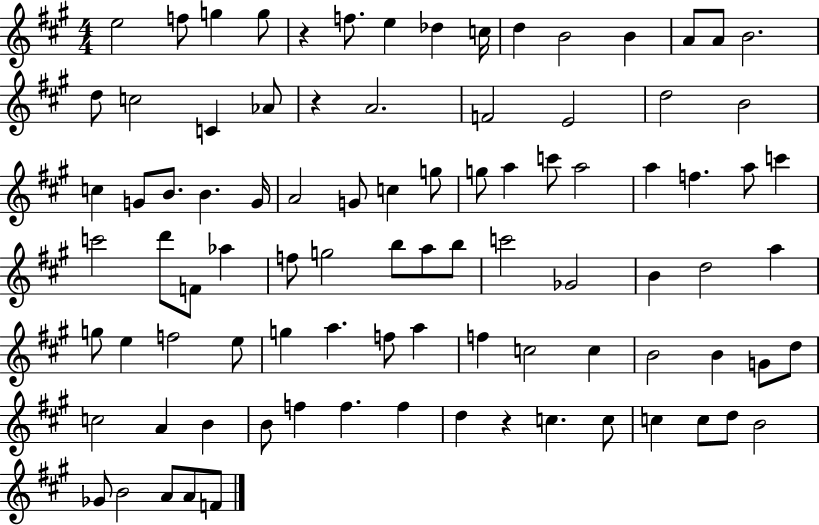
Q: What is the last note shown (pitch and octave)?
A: F4